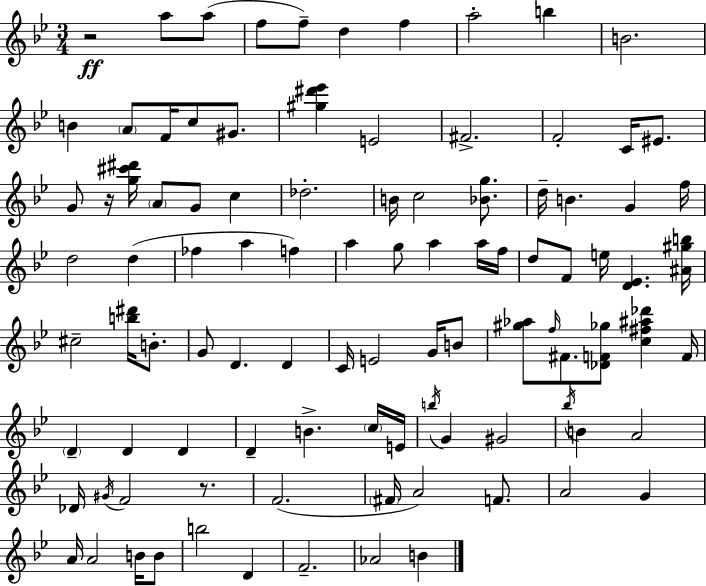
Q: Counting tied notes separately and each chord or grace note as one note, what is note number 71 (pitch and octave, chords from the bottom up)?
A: E4